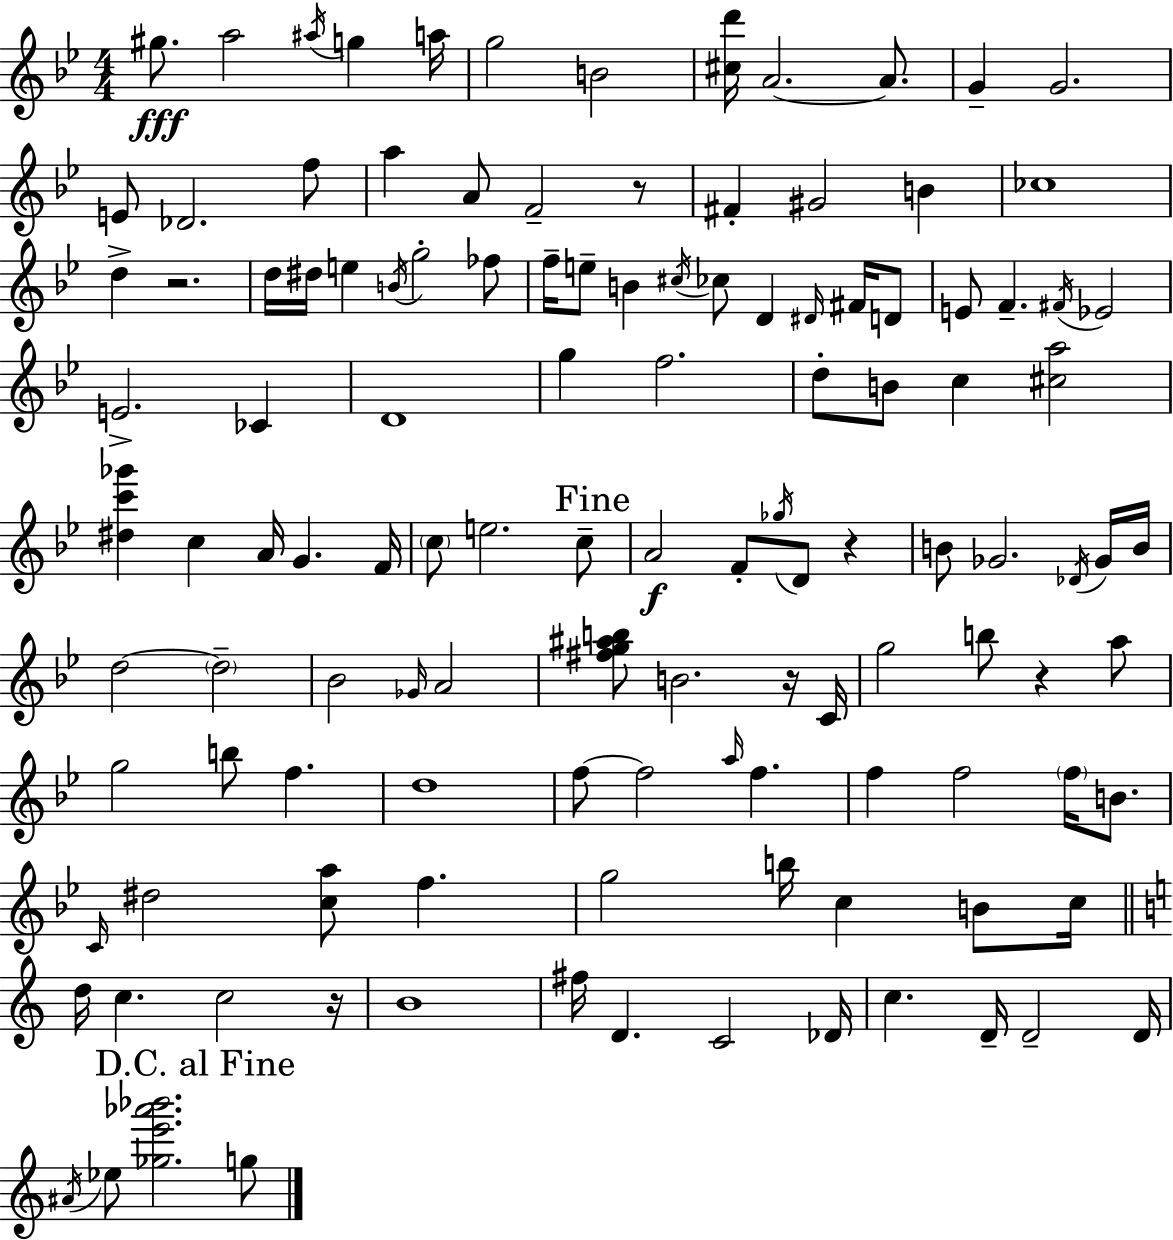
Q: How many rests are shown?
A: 6